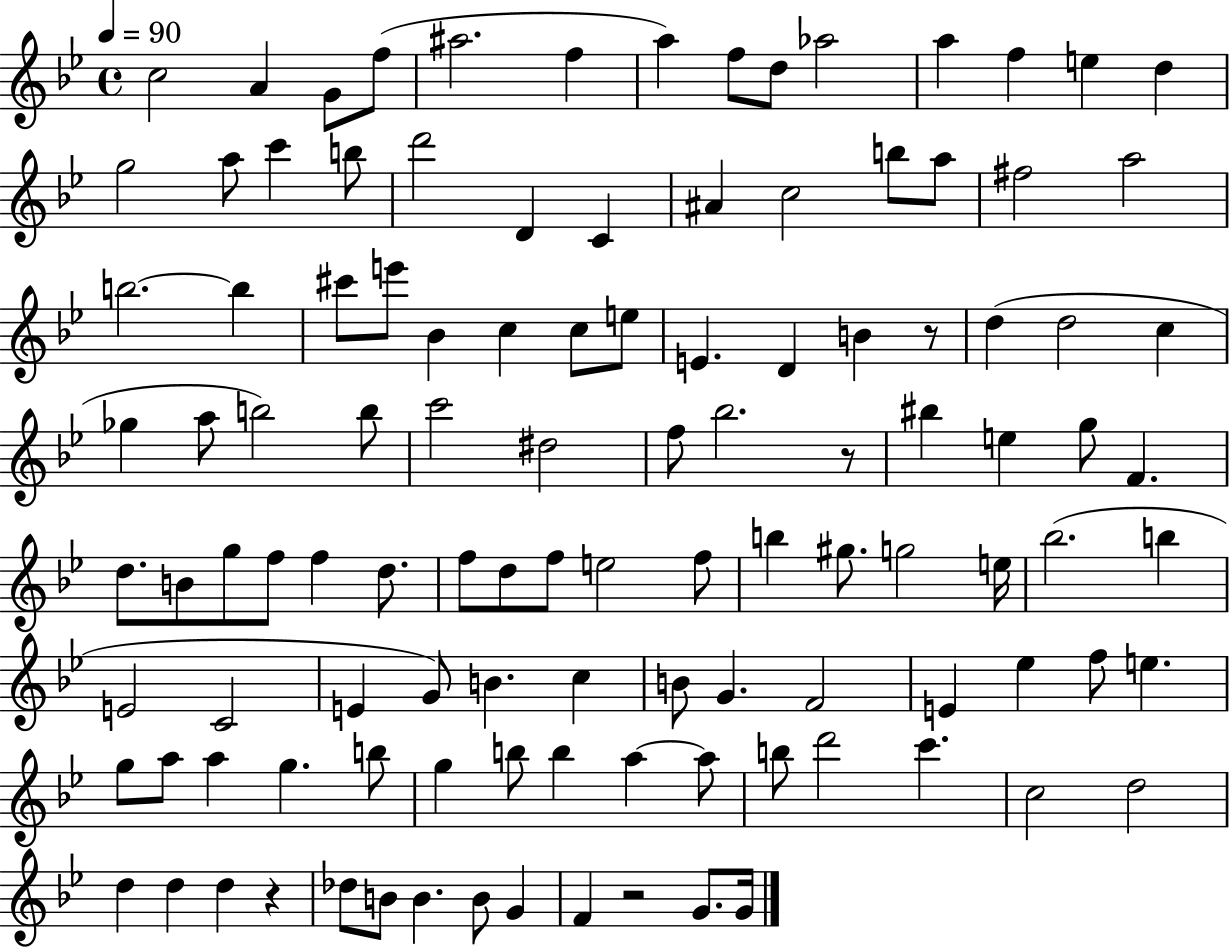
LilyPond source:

{
  \clef treble
  \time 4/4
  \defaultTimeSignature
  \key bes \major
  \tempo 4 = 90
  c''2 a'4 g'8 f''8( | ais''2. f''4 | a''4) f''8 d''8 aes''2 | a''4 f''4 e''4 d''4 | \break g''2 a''8 c'''4 b''8 | d'''2 d'4 c'4 | ais'4 c''2 b''8 a''8 | fis''2 a''2 | \break b''2.~ b''4 | cis'''8 e'''8 bes'4 c''4 c''8 e''8 | e'4. d'4 b'4 r8 | d''4( d''2 c''4 | \break ges''4 a''8 b''2) b''8 | c'''2 dis''2 | f''8 bes''2. r8 | bis''4 e''4 g''8 f'4. | \break d''8. b'8 g''8 f''8 f''4 d''8. | f''8 d''8 f''8 e''2 f''8 | b''4 gis''8. g''2 e''16 | bes''2.( b''4 | \break e'2 c'2 | e'4 g'8) b'4. c''4 | b'8 g'4. f'2 | e'4 ees''4 f''8 e''4. | \break g''8 a''8 a''4 g''4. b''8 | g''4 b''8 b''4 a''4~ a''8 | b''8 d'''2 c'''4. | c''2 d''2 | \break d''4 d''4 d''4 r4 | des''8 b'8 b'4. b'8 g'4 | f'4 r2 g'8. g'16 | \bar "|."
}